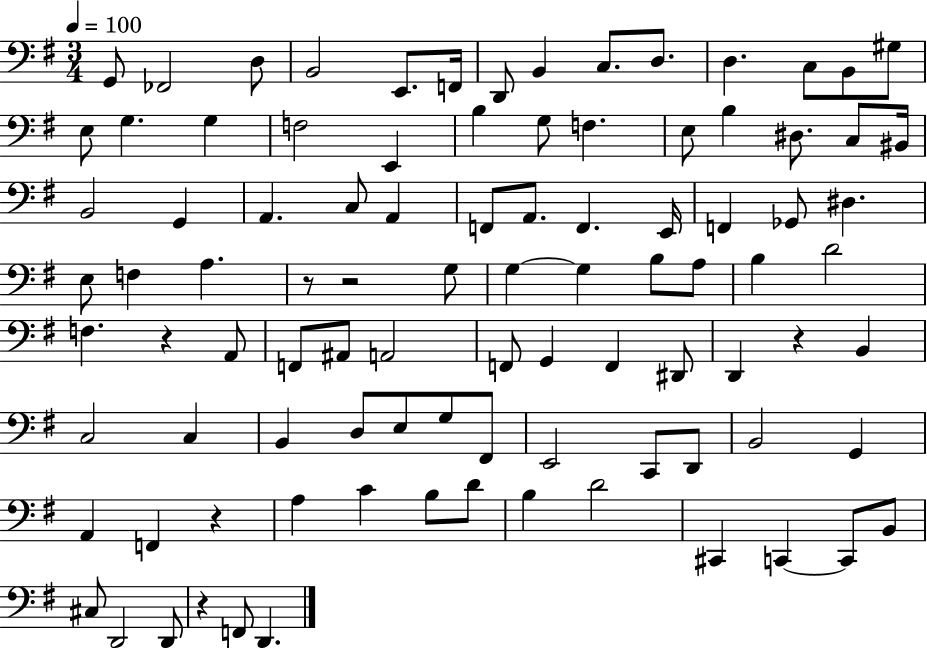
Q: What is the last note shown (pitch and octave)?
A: D2